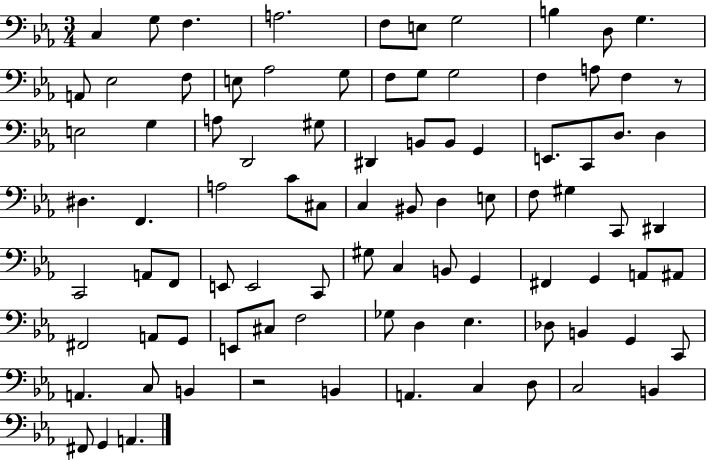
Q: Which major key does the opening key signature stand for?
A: Eb major